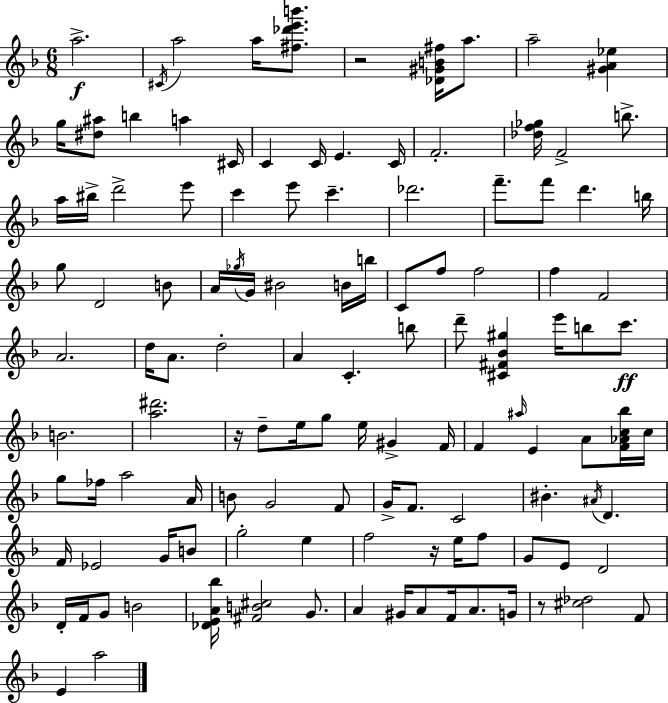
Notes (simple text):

A5/h. {C#4/s} A5/h A5/s [F#5,Db6,E6,B6]/e. R/h [Db4,G#4,B4,F#5]/s A5/e. A5/h [G#4,A4,Eb5]/q G5/s [D#5,A#5]/e B5/q A5/q C#4/s C4/q C4/s E4/q. C4/s F4/h. [Db5,F5,Gb5]/s F4/h B5/e. A5/s B#5/s D6/h E6/e C6/q E6/e C6/q. Db6/h. F6/e. F6/e D6/q. B5/s G5/e D4/h B4/e A4/s {Gb5/s} G4/s B#4/h B4/s B5/s C4/e F5/e F5/h F5/q F4/h A4/h. D5/s A4/e. D5/h A4/q C4/q. B5/e D6/e [C#4,F#4,Bb4,G#5]/q E6/s B5/e C6/e. B4/h. [A5,D#6]/h. R/s D5/e E5/s G5/e E5/s G#4/q F4/s F4/q {A#5/s} E4/q A4/e [F4,Ab4,C5,Bb5]/s C5/s G5/e Fb5/s A5/h A4/s B4/e G4/h F4/e G4/s F4/e. C4/h B#4/q. {A#4/s} D4/q. F4/s Eb4/h G4/s B4/e G5/h E5/q F5/h R/s E5/s F5/e G4/e E4/e D4/h D4/s F4/s G4/e B4/h [Db4,E4,A4,Bb5]/s [F#4,B4,C#5]/h G4/e. A4/q G#4/s A4/e F4/s A4/e. G4/s R/e [C#5,Db5]/h F4/e E4/q A5/h